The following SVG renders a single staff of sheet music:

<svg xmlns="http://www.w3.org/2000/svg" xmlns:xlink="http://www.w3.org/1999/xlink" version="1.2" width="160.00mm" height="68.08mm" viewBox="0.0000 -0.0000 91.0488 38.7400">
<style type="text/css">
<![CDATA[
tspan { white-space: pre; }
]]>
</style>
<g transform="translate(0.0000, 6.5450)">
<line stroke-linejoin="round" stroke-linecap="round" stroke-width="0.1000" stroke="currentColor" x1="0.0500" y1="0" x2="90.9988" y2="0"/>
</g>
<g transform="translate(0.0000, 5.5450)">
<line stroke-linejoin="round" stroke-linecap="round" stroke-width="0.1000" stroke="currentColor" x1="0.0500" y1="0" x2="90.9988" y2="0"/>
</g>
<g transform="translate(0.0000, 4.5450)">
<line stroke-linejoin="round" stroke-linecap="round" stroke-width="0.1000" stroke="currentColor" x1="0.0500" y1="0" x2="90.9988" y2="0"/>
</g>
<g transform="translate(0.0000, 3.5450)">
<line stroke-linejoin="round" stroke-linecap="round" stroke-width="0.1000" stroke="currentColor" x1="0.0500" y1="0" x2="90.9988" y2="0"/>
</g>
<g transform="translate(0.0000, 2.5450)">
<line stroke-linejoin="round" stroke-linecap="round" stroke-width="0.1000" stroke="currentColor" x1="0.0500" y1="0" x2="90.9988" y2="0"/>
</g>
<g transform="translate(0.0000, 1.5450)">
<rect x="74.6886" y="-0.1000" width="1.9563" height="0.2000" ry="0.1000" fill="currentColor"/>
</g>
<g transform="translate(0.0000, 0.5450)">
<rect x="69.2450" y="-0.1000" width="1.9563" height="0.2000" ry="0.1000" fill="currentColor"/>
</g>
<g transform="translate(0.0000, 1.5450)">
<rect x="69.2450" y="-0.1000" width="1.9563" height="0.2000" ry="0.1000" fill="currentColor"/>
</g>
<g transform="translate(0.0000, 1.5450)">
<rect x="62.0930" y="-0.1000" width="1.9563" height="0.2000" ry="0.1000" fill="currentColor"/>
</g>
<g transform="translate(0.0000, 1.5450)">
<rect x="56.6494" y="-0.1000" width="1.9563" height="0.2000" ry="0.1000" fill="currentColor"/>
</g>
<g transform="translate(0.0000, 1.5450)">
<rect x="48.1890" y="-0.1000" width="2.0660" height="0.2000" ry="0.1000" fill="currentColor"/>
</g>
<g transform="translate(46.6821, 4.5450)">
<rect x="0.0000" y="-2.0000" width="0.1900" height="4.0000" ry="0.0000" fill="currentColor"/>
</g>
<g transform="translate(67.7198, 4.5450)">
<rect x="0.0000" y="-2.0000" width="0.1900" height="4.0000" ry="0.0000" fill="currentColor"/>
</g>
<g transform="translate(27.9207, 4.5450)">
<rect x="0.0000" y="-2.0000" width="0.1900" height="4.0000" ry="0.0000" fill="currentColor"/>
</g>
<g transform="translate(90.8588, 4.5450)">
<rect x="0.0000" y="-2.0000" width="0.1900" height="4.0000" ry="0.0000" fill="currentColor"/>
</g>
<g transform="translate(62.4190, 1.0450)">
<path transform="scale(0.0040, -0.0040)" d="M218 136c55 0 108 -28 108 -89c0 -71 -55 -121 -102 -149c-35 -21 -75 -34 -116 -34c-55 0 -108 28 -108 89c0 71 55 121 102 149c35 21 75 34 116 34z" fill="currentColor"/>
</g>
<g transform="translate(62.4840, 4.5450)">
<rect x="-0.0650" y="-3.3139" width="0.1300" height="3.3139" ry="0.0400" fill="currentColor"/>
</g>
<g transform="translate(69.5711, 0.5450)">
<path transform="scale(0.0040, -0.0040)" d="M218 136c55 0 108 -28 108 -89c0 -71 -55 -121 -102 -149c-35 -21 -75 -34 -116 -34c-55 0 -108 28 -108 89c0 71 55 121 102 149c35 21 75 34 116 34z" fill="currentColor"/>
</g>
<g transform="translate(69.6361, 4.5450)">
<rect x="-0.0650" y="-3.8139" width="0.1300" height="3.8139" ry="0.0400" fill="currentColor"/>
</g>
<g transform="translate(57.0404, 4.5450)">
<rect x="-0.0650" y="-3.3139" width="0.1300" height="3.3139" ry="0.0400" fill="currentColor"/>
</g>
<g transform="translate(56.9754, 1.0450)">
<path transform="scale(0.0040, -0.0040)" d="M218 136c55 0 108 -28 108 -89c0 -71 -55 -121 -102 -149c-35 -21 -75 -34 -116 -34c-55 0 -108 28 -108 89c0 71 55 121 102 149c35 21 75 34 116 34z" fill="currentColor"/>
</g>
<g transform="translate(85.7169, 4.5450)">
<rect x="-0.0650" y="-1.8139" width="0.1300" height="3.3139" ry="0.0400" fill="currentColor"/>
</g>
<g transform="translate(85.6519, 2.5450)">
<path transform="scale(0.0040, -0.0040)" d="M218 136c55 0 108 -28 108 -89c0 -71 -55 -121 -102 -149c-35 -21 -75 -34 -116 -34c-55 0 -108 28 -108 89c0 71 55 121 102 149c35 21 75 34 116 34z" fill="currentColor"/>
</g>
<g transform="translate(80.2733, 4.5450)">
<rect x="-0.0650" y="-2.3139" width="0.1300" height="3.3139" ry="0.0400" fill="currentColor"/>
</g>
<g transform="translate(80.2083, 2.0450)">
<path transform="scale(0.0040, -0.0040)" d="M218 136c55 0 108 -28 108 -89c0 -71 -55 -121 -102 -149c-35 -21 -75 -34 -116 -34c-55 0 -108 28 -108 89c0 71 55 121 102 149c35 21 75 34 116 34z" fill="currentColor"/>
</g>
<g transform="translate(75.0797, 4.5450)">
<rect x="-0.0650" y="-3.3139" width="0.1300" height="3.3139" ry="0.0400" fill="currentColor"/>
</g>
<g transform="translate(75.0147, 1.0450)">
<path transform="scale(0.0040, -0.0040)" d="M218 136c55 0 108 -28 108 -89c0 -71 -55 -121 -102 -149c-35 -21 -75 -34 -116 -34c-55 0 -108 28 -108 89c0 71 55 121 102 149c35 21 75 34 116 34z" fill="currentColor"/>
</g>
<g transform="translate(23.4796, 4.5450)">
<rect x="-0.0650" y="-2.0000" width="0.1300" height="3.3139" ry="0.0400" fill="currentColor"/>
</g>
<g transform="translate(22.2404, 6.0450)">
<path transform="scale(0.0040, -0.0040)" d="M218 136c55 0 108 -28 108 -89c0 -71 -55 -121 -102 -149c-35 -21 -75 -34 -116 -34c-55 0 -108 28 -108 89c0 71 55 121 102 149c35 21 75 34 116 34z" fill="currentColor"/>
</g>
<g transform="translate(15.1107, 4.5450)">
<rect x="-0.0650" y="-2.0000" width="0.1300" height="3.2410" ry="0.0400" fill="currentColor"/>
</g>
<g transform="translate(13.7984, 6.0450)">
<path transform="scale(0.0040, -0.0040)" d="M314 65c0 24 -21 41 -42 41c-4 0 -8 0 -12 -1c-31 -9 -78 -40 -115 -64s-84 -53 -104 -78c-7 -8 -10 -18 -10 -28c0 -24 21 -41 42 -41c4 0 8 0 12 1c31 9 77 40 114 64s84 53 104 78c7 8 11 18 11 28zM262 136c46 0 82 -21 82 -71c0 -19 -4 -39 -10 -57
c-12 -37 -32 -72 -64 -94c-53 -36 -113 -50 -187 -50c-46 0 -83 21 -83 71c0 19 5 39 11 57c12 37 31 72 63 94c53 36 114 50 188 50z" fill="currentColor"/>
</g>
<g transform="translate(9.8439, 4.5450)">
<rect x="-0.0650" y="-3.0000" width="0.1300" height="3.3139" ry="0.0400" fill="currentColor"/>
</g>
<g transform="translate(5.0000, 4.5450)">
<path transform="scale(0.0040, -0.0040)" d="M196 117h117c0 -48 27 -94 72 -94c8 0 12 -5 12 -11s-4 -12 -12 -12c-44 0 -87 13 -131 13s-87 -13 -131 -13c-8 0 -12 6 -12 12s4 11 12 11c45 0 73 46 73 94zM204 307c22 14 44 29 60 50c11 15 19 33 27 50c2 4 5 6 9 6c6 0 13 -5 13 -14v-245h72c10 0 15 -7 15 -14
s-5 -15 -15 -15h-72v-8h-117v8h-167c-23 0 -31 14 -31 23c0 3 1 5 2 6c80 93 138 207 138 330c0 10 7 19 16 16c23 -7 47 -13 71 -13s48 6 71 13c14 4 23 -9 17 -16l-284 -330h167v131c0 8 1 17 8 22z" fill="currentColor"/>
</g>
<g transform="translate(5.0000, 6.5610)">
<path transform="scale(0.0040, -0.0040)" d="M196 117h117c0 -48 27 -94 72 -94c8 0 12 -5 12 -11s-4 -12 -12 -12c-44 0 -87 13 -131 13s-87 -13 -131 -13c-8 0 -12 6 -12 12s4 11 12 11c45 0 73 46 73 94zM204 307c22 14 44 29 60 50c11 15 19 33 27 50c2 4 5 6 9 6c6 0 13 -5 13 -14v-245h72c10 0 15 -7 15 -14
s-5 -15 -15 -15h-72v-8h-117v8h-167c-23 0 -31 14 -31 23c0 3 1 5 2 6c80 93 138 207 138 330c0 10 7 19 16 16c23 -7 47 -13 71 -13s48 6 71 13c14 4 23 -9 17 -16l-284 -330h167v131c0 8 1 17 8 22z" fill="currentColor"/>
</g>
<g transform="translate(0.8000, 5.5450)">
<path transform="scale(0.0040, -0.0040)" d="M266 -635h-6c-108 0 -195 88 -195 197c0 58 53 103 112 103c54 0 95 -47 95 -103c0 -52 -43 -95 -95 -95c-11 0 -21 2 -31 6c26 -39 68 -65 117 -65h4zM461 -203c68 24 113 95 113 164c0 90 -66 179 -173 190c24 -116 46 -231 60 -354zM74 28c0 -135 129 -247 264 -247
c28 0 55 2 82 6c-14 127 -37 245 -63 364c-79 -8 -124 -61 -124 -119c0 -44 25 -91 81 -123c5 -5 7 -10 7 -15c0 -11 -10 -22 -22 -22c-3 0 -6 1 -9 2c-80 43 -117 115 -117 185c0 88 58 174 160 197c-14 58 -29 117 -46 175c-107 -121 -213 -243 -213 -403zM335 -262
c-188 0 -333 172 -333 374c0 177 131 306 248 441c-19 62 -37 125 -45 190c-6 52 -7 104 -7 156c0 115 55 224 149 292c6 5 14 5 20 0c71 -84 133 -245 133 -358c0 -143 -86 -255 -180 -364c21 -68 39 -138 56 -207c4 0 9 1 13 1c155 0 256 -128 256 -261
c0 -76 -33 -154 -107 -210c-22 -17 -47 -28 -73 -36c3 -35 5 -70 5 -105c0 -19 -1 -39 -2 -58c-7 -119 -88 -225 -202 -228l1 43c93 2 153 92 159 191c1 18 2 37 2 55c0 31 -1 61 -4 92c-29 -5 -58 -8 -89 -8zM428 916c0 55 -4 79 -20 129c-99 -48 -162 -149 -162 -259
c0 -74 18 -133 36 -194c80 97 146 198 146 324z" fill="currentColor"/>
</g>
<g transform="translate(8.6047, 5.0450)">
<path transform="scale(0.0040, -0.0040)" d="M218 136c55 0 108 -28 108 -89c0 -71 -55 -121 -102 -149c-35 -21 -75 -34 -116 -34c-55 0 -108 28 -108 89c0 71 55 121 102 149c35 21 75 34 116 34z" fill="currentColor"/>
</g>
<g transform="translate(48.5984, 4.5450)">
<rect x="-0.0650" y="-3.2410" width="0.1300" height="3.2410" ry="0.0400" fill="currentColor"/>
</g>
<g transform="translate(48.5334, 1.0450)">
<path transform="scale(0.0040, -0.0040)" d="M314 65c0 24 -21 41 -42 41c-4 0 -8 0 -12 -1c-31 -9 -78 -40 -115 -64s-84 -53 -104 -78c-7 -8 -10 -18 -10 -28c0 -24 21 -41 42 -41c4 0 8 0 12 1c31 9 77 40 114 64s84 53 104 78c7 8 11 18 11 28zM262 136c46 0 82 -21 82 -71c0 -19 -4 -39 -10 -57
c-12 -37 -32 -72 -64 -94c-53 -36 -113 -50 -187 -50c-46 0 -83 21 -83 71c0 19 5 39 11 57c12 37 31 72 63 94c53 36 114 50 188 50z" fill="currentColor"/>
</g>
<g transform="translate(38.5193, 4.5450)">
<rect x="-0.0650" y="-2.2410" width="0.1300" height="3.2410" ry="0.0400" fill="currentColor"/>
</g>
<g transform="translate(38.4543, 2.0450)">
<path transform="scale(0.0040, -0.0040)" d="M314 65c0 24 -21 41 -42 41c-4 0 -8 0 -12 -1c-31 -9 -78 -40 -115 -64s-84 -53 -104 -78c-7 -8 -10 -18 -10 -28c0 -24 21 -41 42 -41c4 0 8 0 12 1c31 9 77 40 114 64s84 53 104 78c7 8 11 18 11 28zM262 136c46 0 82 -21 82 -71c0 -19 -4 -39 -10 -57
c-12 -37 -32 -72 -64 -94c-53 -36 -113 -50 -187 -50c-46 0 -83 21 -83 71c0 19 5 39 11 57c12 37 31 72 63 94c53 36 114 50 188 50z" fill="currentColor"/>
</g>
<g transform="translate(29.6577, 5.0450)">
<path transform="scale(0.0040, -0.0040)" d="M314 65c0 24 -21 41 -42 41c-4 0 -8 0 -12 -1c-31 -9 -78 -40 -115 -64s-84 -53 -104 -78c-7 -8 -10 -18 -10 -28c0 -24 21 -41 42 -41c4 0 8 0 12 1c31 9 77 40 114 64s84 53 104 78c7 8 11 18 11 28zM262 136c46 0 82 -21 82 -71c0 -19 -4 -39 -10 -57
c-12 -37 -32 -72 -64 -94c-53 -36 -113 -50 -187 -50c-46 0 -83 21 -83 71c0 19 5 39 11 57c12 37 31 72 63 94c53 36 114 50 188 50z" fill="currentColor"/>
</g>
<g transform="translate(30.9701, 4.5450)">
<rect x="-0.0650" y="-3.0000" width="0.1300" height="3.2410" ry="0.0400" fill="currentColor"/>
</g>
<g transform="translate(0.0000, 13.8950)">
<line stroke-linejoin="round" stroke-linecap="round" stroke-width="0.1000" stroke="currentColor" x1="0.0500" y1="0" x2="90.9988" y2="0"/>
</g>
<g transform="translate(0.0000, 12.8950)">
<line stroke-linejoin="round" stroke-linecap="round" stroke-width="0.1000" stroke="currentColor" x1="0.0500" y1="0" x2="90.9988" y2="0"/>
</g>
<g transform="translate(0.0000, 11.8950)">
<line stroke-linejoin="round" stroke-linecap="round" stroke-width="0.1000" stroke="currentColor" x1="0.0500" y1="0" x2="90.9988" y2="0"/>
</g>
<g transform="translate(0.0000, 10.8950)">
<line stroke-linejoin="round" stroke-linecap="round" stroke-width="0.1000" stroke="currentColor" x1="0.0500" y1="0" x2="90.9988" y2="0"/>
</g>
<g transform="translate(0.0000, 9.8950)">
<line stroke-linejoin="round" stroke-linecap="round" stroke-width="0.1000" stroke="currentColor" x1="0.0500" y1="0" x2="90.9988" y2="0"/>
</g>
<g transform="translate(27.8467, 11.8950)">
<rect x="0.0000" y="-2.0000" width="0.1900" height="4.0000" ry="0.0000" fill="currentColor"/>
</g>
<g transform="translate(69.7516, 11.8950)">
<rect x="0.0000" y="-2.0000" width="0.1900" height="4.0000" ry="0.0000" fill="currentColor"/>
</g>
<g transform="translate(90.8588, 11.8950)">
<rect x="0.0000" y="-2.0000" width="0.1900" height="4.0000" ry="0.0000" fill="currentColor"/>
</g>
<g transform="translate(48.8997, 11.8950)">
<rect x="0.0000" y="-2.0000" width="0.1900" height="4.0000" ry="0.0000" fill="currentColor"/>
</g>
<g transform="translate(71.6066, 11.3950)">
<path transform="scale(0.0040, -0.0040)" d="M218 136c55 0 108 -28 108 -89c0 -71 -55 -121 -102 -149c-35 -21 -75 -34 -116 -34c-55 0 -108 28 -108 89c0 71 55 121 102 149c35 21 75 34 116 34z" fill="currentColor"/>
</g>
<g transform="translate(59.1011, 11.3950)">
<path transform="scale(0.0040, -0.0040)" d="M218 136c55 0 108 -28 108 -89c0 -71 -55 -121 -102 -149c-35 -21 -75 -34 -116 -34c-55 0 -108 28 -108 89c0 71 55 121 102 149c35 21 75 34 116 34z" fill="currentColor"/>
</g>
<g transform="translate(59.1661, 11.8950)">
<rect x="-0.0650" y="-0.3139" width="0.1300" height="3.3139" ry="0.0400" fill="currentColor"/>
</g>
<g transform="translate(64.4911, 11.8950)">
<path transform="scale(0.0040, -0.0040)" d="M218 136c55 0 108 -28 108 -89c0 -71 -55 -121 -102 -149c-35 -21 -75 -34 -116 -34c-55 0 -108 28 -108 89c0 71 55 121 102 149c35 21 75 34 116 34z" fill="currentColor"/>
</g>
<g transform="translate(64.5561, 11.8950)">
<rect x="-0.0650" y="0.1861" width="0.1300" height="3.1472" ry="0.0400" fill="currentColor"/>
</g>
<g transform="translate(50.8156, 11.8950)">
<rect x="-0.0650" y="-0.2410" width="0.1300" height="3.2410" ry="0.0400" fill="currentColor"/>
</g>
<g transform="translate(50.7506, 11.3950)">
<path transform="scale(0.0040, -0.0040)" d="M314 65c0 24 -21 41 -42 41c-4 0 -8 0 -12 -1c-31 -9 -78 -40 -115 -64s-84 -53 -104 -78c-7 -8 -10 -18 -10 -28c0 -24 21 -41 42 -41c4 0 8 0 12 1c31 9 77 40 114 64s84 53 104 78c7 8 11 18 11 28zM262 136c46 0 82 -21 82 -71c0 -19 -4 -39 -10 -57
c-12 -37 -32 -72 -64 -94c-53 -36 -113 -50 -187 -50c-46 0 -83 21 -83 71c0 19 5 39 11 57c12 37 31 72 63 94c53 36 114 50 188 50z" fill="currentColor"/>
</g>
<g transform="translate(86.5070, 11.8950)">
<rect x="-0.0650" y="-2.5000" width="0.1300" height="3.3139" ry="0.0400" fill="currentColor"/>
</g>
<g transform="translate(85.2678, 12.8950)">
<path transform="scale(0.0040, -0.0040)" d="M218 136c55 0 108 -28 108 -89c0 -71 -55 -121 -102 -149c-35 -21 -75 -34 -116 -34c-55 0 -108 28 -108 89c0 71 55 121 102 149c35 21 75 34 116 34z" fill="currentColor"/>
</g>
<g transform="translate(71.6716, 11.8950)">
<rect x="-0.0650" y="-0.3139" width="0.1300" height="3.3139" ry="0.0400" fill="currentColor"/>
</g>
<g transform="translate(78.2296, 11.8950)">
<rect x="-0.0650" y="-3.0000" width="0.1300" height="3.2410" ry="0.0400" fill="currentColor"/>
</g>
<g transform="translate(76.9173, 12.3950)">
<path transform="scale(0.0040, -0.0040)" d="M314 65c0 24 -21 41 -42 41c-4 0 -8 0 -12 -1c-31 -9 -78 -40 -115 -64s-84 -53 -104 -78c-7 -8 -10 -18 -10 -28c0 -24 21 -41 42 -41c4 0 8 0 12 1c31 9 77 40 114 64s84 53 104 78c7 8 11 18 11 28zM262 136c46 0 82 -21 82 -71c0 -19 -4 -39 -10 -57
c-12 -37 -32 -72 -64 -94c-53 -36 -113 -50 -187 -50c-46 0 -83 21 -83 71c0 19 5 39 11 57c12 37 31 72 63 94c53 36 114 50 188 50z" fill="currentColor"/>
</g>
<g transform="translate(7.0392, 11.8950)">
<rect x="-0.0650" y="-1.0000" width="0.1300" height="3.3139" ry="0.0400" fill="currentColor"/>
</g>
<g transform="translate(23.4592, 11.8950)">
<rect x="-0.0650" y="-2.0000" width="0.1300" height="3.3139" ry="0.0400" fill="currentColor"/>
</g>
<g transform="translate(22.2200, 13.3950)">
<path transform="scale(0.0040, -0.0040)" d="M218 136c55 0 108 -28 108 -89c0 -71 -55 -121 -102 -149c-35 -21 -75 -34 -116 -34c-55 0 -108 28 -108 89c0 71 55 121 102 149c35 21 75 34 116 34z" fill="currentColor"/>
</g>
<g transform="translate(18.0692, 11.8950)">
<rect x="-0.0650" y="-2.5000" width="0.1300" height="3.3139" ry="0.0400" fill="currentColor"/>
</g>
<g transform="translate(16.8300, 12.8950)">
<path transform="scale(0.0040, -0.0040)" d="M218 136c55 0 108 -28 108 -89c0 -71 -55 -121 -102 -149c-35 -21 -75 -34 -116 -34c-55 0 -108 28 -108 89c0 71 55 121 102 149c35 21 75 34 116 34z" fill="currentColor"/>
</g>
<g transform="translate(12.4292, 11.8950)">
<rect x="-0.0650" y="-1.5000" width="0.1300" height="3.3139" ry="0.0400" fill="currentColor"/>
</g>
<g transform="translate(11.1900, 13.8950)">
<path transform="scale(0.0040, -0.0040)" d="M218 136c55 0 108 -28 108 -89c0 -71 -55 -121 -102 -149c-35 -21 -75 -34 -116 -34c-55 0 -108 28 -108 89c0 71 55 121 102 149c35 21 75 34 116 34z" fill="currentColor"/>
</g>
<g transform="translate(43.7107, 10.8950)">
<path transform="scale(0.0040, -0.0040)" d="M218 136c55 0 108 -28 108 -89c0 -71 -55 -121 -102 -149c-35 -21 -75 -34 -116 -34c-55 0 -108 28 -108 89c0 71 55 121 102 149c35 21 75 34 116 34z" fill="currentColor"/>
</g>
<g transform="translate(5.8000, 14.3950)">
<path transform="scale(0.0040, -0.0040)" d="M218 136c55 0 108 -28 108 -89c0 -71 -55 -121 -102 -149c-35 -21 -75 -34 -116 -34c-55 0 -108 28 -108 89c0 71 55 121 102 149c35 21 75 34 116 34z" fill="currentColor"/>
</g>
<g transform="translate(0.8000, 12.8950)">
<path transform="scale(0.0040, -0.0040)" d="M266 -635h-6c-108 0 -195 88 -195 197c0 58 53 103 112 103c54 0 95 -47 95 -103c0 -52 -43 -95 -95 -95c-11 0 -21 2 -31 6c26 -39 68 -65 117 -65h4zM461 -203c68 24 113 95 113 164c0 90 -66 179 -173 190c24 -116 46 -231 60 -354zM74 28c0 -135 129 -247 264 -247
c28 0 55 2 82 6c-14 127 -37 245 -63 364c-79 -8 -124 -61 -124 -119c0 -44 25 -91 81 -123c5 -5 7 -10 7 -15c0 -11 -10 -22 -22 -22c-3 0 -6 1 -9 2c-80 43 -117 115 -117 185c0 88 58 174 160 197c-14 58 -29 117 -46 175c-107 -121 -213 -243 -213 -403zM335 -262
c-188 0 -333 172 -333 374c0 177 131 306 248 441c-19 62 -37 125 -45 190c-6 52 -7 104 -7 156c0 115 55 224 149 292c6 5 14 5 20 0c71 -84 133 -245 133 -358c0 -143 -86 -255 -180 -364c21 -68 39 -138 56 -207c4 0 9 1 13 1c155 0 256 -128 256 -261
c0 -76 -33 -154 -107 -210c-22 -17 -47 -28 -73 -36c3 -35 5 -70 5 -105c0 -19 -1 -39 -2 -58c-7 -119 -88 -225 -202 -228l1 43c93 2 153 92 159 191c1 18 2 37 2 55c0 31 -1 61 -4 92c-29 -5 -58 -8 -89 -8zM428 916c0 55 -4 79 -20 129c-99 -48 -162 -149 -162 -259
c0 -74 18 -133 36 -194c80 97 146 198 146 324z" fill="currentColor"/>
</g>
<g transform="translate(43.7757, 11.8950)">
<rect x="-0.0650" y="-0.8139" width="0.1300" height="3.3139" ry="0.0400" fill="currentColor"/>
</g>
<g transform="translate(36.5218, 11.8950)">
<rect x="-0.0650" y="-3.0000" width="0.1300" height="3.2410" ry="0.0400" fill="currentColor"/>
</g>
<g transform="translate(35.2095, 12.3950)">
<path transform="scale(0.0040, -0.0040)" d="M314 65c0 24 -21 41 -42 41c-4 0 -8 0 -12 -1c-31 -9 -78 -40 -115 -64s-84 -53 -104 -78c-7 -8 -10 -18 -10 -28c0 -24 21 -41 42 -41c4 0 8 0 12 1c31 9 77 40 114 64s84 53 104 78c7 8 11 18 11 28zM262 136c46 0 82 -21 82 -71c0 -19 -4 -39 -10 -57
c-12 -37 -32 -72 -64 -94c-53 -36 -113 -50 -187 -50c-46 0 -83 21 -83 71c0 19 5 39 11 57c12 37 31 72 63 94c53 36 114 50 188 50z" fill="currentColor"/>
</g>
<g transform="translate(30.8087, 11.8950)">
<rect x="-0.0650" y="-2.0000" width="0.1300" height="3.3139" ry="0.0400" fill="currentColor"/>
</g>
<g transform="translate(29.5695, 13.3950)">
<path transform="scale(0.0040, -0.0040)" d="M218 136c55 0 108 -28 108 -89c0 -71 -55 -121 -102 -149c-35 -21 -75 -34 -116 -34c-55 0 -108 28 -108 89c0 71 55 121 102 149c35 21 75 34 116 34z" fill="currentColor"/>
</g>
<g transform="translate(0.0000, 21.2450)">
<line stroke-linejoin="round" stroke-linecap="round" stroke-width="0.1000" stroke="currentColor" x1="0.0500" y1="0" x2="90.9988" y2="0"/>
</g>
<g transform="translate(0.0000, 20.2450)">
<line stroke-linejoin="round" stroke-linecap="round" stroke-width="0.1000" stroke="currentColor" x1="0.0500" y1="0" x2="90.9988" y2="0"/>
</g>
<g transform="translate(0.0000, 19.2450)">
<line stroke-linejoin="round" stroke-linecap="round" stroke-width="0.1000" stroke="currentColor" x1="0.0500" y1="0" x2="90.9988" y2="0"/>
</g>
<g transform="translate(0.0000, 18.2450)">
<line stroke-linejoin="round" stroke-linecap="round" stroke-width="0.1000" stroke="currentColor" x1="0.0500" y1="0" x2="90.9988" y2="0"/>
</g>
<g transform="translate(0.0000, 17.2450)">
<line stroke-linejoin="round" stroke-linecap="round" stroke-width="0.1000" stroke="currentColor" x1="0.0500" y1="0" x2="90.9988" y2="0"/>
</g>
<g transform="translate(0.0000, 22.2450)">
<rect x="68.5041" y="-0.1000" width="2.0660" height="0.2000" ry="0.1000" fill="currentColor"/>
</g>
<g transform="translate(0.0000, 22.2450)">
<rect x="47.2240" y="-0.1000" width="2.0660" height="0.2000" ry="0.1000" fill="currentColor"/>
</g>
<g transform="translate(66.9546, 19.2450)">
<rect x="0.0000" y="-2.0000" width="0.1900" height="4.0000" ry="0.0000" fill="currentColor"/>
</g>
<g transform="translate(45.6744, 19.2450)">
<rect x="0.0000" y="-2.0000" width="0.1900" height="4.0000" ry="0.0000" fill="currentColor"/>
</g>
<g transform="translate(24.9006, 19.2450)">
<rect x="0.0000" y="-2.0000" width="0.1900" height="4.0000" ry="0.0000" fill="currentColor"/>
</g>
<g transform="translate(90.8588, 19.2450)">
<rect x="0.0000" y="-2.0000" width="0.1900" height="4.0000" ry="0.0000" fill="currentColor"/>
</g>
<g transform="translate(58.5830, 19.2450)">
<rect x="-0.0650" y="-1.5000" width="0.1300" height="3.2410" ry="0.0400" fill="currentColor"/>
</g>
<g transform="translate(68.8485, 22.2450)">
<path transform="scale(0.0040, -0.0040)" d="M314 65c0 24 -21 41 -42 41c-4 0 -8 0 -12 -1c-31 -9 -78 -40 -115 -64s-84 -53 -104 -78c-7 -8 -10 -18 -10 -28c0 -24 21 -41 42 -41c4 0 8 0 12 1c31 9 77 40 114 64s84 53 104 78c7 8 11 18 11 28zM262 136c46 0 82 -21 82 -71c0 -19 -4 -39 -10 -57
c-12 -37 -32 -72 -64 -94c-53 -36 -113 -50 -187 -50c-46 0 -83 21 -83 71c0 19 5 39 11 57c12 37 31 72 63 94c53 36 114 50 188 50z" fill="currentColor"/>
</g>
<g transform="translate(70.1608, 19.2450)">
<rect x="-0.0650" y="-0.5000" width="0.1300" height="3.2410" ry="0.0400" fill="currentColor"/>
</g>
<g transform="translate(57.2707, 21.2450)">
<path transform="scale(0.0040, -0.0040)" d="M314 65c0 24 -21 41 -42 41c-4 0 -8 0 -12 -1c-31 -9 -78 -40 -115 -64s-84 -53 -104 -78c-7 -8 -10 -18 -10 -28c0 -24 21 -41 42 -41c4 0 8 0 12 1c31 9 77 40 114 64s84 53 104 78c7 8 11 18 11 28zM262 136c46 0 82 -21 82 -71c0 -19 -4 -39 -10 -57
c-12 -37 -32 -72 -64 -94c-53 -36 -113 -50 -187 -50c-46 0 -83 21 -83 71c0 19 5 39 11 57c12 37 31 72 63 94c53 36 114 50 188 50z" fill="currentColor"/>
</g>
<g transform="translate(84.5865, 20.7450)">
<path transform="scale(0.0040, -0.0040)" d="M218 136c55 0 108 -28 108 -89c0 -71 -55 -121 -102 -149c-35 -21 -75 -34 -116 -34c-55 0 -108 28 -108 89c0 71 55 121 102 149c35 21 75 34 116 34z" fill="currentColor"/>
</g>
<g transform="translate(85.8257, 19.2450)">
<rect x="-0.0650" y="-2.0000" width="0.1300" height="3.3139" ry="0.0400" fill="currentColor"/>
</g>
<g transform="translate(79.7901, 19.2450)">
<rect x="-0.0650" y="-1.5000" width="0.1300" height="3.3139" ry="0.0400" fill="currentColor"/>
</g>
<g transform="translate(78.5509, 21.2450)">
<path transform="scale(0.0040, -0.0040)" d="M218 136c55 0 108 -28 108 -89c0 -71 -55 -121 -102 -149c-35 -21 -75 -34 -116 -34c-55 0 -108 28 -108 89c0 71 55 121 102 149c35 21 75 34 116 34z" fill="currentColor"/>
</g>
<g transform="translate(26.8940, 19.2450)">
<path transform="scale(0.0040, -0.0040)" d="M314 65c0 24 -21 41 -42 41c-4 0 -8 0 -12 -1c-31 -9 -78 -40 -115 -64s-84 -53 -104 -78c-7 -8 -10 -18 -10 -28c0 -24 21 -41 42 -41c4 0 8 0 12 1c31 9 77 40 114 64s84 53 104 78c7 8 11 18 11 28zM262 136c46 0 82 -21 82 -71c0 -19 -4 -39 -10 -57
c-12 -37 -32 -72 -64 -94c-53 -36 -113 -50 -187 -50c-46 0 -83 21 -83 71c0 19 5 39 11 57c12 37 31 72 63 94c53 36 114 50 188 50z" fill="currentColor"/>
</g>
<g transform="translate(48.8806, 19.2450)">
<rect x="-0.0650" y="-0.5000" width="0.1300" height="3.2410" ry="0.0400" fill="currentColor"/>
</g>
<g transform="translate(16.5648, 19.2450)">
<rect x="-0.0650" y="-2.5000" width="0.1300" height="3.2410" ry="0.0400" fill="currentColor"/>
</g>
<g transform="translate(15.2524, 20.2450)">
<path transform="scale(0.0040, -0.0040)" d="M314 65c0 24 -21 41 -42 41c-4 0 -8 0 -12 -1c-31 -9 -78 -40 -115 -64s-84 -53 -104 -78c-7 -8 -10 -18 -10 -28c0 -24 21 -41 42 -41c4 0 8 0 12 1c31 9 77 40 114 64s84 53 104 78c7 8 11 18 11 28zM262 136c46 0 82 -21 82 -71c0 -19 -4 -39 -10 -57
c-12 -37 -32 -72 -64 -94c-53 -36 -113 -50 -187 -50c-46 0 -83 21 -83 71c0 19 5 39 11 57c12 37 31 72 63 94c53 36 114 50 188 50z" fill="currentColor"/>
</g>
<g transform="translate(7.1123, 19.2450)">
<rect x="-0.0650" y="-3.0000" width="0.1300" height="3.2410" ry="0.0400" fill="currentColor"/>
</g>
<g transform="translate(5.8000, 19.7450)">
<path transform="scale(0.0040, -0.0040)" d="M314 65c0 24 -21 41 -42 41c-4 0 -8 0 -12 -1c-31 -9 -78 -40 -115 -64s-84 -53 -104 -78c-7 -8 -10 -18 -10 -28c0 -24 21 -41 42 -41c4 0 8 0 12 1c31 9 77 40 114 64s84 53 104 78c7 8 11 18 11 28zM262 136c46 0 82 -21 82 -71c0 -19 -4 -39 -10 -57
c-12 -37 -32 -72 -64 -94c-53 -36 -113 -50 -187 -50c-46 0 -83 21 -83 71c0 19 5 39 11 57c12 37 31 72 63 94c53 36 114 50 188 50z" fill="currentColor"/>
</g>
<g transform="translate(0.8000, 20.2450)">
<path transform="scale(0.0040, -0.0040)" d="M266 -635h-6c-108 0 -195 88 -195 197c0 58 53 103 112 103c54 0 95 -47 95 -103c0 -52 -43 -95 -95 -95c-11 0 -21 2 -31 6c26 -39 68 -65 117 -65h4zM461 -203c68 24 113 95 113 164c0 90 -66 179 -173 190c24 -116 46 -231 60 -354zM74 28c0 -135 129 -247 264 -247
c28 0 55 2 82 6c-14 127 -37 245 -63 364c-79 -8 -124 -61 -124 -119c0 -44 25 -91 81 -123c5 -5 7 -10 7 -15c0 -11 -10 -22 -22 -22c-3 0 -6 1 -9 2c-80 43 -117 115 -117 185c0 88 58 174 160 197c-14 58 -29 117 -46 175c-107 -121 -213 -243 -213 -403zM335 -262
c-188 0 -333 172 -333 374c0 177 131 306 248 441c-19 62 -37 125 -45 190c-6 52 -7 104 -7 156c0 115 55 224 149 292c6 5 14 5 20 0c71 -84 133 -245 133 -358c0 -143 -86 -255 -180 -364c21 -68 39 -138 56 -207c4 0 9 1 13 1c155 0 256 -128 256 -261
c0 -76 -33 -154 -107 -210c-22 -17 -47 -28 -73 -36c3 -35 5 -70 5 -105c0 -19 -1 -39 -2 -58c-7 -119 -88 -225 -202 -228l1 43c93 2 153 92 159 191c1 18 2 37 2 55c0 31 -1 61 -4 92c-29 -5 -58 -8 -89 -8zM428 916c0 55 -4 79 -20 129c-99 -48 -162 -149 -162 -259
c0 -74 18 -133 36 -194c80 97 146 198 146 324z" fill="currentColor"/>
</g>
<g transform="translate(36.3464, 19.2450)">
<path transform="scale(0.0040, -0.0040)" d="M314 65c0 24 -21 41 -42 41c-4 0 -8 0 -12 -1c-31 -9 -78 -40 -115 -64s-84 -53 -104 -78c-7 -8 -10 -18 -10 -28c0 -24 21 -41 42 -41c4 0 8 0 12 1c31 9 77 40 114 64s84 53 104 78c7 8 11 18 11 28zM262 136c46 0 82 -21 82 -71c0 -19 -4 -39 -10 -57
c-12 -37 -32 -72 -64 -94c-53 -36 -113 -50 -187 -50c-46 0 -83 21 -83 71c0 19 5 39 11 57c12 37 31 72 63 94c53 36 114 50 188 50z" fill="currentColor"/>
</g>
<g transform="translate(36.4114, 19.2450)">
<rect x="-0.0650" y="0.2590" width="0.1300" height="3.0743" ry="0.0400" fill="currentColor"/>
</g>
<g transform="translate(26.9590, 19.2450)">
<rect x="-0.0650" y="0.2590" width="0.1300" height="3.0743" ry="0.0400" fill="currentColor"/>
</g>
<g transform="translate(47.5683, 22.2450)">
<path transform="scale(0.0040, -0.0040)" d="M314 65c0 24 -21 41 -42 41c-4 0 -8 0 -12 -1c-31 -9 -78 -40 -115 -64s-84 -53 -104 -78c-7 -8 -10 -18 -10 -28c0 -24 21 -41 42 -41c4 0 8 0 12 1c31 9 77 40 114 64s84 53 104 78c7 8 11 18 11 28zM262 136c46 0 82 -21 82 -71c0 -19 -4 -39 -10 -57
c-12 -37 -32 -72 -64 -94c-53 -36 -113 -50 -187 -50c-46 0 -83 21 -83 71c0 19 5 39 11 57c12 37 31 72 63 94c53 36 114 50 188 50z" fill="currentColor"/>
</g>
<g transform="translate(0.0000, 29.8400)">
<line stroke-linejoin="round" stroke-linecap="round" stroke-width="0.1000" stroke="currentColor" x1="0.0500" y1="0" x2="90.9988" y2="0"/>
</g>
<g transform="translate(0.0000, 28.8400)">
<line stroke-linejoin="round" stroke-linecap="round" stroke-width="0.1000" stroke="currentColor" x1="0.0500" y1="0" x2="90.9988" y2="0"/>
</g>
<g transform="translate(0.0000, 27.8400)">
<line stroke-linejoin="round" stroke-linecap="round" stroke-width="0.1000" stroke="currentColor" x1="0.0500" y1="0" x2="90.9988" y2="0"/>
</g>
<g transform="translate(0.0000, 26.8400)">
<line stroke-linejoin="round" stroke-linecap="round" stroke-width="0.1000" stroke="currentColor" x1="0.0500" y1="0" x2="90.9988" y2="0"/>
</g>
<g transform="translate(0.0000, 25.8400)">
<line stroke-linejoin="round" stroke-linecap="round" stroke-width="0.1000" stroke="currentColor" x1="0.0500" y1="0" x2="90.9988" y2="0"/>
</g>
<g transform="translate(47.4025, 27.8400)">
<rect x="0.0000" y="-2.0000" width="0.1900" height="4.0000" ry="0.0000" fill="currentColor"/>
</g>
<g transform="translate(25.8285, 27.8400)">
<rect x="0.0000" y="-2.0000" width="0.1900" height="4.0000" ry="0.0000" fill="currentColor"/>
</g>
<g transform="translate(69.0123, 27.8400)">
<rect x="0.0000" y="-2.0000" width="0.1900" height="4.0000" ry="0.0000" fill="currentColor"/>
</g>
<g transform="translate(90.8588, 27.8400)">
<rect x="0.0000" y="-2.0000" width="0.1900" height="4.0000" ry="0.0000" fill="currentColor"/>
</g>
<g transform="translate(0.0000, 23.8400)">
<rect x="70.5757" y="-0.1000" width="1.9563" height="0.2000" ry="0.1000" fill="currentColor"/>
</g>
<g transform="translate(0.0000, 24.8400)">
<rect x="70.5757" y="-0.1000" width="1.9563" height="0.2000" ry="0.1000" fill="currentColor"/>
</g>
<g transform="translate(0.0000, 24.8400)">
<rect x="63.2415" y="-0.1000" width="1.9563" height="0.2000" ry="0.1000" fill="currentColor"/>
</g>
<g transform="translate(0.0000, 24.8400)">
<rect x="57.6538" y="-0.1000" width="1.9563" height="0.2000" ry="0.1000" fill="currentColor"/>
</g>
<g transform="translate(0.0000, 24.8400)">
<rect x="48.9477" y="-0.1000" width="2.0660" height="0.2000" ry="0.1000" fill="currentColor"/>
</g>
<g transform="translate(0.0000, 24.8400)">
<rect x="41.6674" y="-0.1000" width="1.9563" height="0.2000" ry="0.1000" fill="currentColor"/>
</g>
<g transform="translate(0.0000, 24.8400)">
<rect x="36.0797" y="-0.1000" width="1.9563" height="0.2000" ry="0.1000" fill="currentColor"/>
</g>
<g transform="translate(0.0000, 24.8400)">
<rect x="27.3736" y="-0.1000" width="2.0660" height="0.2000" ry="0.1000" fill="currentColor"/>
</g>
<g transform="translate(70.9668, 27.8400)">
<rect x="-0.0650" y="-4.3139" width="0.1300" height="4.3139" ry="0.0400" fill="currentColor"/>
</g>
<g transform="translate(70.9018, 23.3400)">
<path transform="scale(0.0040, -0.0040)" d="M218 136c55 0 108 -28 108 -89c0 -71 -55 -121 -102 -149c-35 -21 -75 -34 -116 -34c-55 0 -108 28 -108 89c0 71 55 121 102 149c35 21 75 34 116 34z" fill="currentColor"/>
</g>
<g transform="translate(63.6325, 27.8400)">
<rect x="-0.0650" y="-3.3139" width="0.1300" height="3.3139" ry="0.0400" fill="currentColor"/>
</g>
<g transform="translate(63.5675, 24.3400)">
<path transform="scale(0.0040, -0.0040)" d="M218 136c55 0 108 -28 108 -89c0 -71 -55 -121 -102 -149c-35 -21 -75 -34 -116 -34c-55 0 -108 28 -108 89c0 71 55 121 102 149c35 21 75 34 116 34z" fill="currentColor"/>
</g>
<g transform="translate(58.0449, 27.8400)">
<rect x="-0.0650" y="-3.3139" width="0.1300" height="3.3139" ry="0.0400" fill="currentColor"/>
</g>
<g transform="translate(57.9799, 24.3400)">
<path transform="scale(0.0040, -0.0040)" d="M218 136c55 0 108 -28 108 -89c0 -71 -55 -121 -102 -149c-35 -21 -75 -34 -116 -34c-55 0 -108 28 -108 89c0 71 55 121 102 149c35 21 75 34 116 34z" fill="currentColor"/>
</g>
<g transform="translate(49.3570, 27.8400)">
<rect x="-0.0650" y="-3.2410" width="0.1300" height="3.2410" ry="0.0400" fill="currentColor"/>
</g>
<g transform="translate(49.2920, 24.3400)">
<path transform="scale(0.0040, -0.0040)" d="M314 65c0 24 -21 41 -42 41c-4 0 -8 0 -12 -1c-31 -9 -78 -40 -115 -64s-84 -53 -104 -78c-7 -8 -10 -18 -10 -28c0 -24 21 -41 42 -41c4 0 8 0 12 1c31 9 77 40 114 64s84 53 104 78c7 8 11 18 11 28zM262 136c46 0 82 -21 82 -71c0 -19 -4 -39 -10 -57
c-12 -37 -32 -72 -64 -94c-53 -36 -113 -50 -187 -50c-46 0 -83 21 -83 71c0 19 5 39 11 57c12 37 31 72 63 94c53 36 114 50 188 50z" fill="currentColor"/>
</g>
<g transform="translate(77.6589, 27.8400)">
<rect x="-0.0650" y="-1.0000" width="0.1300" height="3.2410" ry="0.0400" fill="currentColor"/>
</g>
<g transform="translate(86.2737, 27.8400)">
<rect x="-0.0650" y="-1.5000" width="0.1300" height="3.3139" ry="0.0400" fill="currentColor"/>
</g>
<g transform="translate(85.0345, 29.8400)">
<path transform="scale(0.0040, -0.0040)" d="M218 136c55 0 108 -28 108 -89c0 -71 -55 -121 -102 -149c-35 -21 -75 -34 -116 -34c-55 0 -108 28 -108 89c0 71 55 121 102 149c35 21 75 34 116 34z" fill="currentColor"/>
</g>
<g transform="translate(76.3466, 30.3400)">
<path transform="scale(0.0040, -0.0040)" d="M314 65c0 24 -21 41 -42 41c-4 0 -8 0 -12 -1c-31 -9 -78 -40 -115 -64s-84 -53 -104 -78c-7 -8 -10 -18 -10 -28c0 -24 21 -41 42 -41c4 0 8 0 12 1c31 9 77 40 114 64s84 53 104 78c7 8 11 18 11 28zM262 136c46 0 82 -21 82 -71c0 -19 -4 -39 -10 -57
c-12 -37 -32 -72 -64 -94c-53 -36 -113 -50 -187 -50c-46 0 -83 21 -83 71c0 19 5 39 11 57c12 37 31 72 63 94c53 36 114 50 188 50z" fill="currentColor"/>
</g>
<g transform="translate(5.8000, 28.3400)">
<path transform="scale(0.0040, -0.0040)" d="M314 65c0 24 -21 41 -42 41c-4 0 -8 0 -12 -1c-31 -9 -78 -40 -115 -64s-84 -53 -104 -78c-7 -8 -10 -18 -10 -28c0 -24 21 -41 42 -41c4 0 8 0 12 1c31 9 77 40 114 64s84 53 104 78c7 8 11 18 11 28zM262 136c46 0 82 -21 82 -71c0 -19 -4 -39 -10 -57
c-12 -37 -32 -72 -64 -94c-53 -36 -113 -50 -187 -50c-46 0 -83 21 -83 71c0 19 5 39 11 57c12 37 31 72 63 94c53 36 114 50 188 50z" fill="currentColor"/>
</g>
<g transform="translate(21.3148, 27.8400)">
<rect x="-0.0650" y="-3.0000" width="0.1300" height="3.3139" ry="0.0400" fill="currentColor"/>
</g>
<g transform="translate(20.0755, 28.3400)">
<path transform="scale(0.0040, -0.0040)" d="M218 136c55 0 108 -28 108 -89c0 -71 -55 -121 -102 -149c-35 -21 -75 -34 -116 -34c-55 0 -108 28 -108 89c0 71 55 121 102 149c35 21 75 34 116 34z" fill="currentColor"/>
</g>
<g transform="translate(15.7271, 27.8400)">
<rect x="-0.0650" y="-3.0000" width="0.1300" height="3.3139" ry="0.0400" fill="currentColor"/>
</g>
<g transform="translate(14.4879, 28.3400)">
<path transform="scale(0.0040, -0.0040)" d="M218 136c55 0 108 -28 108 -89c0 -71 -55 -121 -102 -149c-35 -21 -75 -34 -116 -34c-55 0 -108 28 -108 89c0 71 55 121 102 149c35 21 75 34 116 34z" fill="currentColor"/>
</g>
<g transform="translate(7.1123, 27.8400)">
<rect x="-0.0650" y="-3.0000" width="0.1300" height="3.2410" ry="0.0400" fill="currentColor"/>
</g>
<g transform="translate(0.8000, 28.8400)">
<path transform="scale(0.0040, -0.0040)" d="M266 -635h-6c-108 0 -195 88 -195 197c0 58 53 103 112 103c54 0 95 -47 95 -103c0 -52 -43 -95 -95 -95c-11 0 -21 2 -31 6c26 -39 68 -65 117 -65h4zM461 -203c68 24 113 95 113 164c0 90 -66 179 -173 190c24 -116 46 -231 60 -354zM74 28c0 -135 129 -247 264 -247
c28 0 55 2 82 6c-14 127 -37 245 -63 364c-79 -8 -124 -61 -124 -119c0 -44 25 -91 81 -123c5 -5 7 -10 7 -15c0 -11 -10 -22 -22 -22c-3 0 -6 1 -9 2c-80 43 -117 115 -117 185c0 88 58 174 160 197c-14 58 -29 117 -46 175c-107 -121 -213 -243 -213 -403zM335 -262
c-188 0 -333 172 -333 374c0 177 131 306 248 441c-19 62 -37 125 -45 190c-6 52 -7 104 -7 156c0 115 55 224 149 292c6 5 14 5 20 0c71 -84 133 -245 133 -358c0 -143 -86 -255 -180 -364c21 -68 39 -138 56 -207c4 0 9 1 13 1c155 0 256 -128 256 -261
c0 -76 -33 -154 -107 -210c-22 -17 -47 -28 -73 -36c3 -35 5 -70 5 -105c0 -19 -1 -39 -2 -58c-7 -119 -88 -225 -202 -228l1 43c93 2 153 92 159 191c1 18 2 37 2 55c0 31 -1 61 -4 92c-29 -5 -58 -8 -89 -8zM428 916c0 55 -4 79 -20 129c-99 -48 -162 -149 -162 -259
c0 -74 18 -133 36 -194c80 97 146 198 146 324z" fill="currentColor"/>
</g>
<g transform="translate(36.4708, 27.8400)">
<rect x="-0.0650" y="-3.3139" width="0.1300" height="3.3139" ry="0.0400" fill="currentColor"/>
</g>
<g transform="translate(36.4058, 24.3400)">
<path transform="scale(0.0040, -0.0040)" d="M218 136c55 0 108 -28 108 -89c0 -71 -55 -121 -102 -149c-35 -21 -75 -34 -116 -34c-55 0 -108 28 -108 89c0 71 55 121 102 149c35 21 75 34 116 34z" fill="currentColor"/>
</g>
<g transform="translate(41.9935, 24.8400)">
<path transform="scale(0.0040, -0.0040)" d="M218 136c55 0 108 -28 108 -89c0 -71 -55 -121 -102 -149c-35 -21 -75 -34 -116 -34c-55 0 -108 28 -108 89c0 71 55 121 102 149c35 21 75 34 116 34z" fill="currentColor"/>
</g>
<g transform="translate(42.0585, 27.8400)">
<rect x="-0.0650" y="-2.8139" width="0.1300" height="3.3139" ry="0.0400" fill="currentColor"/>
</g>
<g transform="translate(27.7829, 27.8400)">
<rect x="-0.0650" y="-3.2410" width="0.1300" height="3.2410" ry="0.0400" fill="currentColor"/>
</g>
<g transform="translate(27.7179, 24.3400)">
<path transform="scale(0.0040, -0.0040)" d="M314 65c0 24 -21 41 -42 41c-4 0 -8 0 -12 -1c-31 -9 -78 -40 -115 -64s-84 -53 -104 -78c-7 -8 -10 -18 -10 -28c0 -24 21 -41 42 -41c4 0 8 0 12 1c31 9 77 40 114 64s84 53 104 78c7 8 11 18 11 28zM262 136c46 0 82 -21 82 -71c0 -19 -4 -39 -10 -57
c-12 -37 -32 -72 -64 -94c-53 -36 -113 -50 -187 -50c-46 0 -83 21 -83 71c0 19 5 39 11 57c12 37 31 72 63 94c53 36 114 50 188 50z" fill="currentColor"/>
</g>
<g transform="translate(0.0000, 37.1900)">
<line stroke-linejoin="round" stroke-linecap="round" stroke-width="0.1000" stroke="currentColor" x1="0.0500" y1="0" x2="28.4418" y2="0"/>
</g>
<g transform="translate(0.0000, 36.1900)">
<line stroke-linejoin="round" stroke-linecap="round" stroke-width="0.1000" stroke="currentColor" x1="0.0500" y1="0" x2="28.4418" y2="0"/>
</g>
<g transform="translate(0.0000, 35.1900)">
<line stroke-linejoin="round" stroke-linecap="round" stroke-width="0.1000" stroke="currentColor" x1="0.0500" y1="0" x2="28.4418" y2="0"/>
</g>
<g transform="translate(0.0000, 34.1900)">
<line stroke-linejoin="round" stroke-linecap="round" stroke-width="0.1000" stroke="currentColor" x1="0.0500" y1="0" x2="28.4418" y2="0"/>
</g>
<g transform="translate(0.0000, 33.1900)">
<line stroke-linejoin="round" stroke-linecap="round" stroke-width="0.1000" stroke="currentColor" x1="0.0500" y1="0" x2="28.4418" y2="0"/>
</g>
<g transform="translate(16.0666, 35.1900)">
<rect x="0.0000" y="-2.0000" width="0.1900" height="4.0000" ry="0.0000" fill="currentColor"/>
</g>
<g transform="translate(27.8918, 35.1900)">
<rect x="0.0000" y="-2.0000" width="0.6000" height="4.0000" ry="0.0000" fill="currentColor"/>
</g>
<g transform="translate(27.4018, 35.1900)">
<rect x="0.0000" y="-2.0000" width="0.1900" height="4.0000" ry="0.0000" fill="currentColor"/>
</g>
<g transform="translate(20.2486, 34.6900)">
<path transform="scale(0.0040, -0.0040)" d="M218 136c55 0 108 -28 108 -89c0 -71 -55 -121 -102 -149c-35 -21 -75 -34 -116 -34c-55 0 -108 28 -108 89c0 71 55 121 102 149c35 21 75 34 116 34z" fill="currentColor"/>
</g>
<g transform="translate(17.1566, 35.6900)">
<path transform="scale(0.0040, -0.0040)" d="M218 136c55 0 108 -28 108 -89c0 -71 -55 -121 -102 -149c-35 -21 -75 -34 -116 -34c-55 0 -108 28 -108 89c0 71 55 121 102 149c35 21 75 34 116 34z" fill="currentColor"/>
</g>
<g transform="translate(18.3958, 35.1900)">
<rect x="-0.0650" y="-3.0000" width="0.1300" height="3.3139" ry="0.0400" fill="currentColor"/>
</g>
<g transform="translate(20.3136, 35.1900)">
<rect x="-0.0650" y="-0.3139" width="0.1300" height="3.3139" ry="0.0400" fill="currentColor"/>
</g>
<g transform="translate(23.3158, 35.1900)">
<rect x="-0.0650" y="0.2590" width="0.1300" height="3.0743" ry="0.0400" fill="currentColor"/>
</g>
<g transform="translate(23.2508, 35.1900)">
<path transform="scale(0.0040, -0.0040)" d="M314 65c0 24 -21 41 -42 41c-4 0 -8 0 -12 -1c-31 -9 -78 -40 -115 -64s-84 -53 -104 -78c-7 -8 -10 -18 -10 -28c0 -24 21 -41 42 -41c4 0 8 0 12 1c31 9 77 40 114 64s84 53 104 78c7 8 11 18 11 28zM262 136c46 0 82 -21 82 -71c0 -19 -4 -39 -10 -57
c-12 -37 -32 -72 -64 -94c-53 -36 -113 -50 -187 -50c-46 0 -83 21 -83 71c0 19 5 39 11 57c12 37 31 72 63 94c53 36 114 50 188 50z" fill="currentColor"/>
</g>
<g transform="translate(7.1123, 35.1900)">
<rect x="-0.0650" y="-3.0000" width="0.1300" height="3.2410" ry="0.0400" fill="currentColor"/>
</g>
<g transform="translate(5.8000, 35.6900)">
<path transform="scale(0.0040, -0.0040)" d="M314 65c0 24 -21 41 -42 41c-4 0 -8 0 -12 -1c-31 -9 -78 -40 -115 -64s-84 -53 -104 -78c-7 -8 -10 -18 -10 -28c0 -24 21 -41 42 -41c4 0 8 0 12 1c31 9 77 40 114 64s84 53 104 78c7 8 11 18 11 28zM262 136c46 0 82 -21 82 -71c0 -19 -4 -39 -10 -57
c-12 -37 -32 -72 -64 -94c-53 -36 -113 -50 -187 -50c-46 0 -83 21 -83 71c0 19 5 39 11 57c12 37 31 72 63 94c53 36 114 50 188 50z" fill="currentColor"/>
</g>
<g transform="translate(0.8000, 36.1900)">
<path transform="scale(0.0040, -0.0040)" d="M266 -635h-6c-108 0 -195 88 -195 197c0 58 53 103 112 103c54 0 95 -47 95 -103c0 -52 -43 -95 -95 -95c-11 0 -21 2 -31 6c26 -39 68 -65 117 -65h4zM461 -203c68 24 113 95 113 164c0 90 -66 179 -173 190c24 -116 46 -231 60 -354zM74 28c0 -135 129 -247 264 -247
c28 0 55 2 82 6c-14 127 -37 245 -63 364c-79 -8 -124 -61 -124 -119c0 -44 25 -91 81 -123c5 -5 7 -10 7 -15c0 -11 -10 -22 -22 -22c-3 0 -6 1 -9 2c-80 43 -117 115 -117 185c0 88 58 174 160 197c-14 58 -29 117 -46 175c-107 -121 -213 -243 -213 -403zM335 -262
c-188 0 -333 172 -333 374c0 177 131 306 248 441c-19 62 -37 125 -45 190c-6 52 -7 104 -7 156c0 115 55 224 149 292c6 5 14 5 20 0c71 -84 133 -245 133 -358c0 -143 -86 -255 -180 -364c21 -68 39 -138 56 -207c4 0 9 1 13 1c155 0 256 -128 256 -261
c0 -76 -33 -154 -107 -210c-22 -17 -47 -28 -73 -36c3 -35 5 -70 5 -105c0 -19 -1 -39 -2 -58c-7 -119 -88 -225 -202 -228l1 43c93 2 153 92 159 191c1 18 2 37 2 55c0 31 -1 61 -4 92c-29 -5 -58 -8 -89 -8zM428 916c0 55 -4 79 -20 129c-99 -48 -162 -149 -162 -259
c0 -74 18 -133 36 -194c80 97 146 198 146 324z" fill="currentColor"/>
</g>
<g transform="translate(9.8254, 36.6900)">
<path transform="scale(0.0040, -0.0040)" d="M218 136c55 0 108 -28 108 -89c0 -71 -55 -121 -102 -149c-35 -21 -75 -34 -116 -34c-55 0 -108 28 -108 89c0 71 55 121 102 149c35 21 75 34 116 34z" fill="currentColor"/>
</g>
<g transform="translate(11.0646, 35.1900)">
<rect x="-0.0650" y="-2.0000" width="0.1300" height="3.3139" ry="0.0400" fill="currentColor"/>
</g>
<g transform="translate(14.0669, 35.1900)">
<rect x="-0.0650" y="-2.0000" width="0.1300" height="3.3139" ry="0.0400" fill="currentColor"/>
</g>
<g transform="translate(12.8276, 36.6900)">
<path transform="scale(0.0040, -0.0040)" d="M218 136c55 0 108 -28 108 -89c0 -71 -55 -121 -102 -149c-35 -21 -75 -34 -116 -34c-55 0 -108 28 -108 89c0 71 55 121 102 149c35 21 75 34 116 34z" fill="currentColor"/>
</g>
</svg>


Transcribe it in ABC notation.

X:1
T:
M:4/4
L:1/8
K:C
A2 F4 F2 | A4 g4 | b4 b2 b2 | c'2 b2 g2 f2 |
D2 E2 G2 F2 | F2 A4 d2 | c4 c2 B2 | c2 A4 G2 |
A4 G4 | B4 B4 | C4 E4 | C4 E2 F2 |
A4 A2 A2 | b4 b2 a2 | b4 b2 b2 | d'2 D4 E2 |
A4 F2 F2 | A2 c2 B4 |]